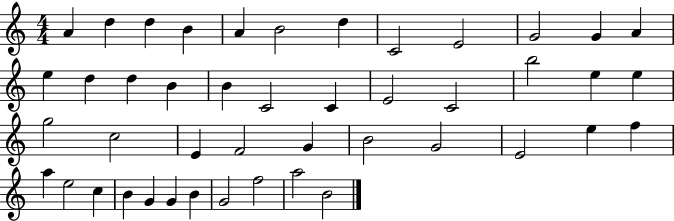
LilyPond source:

{
  \clef treble
  \numericTimeSignature
  \time 4/4
  \key c \major
  a'4 d''4 d''4 b'4 | a'4 b'2 d''4 | c'2 e'2 | g'2 g'4 a'4 | \break e''4 d''4 d''4 b'4 | b'4 c'2 c'4 | e'2 c'2 | b''2 e''4 e''4 | \break g''2 c''2 | e'4 f'2 g'4 | b'2 g'2 | e'2 e''4 f''4 | \break a''4 e''2 c''4 | b'4 g'4 g'4 b'4 | g'2 f''2 | a''2 b'2 | \break \bar "|."
}